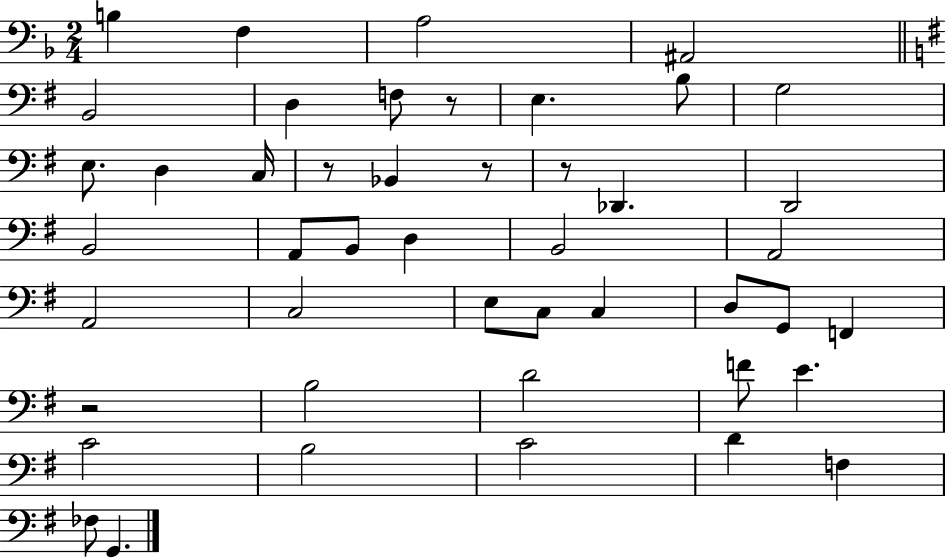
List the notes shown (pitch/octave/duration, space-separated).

B3/q F3/q A3/h A#2/h B2/h D3/q F3/e R/e E3/q. B3/e G3/h E3/e. D3/q C3/s R/e Bb2/q R/e R/e Db2/q. D2/h B2/h A2/e B2/e D3/q B2/h A2/h A2/h C3/h E3/e C3/e C3/q D3/e G2/e F2/q R/h B3/h D4/h F4/e E4/q. C4/h B3/h C4/h D4/q F3/q Fb3/e G2/q.